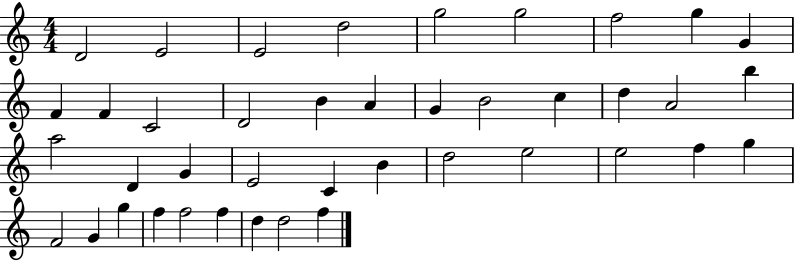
{
  \clef treble
  \numericTimeSignature
  \time 4/4
  \key c \major
  d'2 e'2 | e'2 d''2 | g''2 g''2 | f''2 g''4 g'4 | \break f'4 f'4 c'2 | d'2 b'4 a'4 | g'4 b'2 c''4 | d''4 a'2 b''4 | \break a''2 d'4 g'4 | e'2 c'4 b'4 | d''2 e''2 | e''2 f''4 g''4 | \break f'2 g'4 g''4 | f''4 f''2 f''4 | d''4 d''2 f''4 | \bar "|."
}